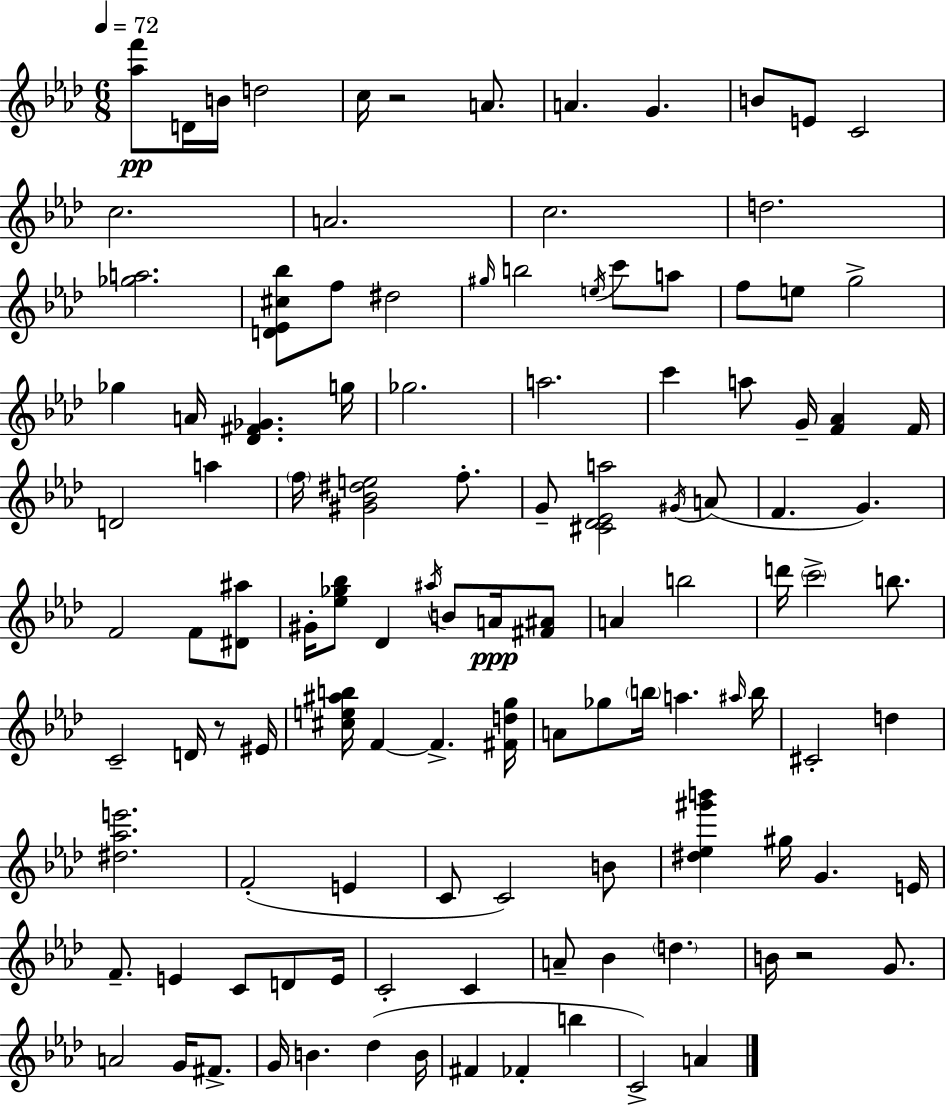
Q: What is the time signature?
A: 6/8